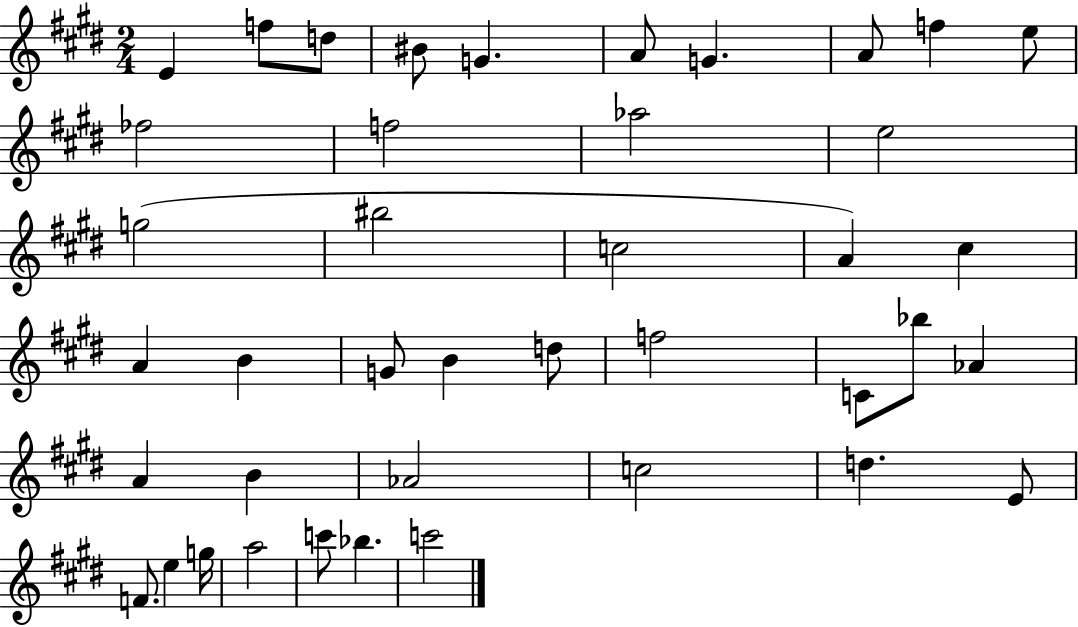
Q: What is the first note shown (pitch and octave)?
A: E4